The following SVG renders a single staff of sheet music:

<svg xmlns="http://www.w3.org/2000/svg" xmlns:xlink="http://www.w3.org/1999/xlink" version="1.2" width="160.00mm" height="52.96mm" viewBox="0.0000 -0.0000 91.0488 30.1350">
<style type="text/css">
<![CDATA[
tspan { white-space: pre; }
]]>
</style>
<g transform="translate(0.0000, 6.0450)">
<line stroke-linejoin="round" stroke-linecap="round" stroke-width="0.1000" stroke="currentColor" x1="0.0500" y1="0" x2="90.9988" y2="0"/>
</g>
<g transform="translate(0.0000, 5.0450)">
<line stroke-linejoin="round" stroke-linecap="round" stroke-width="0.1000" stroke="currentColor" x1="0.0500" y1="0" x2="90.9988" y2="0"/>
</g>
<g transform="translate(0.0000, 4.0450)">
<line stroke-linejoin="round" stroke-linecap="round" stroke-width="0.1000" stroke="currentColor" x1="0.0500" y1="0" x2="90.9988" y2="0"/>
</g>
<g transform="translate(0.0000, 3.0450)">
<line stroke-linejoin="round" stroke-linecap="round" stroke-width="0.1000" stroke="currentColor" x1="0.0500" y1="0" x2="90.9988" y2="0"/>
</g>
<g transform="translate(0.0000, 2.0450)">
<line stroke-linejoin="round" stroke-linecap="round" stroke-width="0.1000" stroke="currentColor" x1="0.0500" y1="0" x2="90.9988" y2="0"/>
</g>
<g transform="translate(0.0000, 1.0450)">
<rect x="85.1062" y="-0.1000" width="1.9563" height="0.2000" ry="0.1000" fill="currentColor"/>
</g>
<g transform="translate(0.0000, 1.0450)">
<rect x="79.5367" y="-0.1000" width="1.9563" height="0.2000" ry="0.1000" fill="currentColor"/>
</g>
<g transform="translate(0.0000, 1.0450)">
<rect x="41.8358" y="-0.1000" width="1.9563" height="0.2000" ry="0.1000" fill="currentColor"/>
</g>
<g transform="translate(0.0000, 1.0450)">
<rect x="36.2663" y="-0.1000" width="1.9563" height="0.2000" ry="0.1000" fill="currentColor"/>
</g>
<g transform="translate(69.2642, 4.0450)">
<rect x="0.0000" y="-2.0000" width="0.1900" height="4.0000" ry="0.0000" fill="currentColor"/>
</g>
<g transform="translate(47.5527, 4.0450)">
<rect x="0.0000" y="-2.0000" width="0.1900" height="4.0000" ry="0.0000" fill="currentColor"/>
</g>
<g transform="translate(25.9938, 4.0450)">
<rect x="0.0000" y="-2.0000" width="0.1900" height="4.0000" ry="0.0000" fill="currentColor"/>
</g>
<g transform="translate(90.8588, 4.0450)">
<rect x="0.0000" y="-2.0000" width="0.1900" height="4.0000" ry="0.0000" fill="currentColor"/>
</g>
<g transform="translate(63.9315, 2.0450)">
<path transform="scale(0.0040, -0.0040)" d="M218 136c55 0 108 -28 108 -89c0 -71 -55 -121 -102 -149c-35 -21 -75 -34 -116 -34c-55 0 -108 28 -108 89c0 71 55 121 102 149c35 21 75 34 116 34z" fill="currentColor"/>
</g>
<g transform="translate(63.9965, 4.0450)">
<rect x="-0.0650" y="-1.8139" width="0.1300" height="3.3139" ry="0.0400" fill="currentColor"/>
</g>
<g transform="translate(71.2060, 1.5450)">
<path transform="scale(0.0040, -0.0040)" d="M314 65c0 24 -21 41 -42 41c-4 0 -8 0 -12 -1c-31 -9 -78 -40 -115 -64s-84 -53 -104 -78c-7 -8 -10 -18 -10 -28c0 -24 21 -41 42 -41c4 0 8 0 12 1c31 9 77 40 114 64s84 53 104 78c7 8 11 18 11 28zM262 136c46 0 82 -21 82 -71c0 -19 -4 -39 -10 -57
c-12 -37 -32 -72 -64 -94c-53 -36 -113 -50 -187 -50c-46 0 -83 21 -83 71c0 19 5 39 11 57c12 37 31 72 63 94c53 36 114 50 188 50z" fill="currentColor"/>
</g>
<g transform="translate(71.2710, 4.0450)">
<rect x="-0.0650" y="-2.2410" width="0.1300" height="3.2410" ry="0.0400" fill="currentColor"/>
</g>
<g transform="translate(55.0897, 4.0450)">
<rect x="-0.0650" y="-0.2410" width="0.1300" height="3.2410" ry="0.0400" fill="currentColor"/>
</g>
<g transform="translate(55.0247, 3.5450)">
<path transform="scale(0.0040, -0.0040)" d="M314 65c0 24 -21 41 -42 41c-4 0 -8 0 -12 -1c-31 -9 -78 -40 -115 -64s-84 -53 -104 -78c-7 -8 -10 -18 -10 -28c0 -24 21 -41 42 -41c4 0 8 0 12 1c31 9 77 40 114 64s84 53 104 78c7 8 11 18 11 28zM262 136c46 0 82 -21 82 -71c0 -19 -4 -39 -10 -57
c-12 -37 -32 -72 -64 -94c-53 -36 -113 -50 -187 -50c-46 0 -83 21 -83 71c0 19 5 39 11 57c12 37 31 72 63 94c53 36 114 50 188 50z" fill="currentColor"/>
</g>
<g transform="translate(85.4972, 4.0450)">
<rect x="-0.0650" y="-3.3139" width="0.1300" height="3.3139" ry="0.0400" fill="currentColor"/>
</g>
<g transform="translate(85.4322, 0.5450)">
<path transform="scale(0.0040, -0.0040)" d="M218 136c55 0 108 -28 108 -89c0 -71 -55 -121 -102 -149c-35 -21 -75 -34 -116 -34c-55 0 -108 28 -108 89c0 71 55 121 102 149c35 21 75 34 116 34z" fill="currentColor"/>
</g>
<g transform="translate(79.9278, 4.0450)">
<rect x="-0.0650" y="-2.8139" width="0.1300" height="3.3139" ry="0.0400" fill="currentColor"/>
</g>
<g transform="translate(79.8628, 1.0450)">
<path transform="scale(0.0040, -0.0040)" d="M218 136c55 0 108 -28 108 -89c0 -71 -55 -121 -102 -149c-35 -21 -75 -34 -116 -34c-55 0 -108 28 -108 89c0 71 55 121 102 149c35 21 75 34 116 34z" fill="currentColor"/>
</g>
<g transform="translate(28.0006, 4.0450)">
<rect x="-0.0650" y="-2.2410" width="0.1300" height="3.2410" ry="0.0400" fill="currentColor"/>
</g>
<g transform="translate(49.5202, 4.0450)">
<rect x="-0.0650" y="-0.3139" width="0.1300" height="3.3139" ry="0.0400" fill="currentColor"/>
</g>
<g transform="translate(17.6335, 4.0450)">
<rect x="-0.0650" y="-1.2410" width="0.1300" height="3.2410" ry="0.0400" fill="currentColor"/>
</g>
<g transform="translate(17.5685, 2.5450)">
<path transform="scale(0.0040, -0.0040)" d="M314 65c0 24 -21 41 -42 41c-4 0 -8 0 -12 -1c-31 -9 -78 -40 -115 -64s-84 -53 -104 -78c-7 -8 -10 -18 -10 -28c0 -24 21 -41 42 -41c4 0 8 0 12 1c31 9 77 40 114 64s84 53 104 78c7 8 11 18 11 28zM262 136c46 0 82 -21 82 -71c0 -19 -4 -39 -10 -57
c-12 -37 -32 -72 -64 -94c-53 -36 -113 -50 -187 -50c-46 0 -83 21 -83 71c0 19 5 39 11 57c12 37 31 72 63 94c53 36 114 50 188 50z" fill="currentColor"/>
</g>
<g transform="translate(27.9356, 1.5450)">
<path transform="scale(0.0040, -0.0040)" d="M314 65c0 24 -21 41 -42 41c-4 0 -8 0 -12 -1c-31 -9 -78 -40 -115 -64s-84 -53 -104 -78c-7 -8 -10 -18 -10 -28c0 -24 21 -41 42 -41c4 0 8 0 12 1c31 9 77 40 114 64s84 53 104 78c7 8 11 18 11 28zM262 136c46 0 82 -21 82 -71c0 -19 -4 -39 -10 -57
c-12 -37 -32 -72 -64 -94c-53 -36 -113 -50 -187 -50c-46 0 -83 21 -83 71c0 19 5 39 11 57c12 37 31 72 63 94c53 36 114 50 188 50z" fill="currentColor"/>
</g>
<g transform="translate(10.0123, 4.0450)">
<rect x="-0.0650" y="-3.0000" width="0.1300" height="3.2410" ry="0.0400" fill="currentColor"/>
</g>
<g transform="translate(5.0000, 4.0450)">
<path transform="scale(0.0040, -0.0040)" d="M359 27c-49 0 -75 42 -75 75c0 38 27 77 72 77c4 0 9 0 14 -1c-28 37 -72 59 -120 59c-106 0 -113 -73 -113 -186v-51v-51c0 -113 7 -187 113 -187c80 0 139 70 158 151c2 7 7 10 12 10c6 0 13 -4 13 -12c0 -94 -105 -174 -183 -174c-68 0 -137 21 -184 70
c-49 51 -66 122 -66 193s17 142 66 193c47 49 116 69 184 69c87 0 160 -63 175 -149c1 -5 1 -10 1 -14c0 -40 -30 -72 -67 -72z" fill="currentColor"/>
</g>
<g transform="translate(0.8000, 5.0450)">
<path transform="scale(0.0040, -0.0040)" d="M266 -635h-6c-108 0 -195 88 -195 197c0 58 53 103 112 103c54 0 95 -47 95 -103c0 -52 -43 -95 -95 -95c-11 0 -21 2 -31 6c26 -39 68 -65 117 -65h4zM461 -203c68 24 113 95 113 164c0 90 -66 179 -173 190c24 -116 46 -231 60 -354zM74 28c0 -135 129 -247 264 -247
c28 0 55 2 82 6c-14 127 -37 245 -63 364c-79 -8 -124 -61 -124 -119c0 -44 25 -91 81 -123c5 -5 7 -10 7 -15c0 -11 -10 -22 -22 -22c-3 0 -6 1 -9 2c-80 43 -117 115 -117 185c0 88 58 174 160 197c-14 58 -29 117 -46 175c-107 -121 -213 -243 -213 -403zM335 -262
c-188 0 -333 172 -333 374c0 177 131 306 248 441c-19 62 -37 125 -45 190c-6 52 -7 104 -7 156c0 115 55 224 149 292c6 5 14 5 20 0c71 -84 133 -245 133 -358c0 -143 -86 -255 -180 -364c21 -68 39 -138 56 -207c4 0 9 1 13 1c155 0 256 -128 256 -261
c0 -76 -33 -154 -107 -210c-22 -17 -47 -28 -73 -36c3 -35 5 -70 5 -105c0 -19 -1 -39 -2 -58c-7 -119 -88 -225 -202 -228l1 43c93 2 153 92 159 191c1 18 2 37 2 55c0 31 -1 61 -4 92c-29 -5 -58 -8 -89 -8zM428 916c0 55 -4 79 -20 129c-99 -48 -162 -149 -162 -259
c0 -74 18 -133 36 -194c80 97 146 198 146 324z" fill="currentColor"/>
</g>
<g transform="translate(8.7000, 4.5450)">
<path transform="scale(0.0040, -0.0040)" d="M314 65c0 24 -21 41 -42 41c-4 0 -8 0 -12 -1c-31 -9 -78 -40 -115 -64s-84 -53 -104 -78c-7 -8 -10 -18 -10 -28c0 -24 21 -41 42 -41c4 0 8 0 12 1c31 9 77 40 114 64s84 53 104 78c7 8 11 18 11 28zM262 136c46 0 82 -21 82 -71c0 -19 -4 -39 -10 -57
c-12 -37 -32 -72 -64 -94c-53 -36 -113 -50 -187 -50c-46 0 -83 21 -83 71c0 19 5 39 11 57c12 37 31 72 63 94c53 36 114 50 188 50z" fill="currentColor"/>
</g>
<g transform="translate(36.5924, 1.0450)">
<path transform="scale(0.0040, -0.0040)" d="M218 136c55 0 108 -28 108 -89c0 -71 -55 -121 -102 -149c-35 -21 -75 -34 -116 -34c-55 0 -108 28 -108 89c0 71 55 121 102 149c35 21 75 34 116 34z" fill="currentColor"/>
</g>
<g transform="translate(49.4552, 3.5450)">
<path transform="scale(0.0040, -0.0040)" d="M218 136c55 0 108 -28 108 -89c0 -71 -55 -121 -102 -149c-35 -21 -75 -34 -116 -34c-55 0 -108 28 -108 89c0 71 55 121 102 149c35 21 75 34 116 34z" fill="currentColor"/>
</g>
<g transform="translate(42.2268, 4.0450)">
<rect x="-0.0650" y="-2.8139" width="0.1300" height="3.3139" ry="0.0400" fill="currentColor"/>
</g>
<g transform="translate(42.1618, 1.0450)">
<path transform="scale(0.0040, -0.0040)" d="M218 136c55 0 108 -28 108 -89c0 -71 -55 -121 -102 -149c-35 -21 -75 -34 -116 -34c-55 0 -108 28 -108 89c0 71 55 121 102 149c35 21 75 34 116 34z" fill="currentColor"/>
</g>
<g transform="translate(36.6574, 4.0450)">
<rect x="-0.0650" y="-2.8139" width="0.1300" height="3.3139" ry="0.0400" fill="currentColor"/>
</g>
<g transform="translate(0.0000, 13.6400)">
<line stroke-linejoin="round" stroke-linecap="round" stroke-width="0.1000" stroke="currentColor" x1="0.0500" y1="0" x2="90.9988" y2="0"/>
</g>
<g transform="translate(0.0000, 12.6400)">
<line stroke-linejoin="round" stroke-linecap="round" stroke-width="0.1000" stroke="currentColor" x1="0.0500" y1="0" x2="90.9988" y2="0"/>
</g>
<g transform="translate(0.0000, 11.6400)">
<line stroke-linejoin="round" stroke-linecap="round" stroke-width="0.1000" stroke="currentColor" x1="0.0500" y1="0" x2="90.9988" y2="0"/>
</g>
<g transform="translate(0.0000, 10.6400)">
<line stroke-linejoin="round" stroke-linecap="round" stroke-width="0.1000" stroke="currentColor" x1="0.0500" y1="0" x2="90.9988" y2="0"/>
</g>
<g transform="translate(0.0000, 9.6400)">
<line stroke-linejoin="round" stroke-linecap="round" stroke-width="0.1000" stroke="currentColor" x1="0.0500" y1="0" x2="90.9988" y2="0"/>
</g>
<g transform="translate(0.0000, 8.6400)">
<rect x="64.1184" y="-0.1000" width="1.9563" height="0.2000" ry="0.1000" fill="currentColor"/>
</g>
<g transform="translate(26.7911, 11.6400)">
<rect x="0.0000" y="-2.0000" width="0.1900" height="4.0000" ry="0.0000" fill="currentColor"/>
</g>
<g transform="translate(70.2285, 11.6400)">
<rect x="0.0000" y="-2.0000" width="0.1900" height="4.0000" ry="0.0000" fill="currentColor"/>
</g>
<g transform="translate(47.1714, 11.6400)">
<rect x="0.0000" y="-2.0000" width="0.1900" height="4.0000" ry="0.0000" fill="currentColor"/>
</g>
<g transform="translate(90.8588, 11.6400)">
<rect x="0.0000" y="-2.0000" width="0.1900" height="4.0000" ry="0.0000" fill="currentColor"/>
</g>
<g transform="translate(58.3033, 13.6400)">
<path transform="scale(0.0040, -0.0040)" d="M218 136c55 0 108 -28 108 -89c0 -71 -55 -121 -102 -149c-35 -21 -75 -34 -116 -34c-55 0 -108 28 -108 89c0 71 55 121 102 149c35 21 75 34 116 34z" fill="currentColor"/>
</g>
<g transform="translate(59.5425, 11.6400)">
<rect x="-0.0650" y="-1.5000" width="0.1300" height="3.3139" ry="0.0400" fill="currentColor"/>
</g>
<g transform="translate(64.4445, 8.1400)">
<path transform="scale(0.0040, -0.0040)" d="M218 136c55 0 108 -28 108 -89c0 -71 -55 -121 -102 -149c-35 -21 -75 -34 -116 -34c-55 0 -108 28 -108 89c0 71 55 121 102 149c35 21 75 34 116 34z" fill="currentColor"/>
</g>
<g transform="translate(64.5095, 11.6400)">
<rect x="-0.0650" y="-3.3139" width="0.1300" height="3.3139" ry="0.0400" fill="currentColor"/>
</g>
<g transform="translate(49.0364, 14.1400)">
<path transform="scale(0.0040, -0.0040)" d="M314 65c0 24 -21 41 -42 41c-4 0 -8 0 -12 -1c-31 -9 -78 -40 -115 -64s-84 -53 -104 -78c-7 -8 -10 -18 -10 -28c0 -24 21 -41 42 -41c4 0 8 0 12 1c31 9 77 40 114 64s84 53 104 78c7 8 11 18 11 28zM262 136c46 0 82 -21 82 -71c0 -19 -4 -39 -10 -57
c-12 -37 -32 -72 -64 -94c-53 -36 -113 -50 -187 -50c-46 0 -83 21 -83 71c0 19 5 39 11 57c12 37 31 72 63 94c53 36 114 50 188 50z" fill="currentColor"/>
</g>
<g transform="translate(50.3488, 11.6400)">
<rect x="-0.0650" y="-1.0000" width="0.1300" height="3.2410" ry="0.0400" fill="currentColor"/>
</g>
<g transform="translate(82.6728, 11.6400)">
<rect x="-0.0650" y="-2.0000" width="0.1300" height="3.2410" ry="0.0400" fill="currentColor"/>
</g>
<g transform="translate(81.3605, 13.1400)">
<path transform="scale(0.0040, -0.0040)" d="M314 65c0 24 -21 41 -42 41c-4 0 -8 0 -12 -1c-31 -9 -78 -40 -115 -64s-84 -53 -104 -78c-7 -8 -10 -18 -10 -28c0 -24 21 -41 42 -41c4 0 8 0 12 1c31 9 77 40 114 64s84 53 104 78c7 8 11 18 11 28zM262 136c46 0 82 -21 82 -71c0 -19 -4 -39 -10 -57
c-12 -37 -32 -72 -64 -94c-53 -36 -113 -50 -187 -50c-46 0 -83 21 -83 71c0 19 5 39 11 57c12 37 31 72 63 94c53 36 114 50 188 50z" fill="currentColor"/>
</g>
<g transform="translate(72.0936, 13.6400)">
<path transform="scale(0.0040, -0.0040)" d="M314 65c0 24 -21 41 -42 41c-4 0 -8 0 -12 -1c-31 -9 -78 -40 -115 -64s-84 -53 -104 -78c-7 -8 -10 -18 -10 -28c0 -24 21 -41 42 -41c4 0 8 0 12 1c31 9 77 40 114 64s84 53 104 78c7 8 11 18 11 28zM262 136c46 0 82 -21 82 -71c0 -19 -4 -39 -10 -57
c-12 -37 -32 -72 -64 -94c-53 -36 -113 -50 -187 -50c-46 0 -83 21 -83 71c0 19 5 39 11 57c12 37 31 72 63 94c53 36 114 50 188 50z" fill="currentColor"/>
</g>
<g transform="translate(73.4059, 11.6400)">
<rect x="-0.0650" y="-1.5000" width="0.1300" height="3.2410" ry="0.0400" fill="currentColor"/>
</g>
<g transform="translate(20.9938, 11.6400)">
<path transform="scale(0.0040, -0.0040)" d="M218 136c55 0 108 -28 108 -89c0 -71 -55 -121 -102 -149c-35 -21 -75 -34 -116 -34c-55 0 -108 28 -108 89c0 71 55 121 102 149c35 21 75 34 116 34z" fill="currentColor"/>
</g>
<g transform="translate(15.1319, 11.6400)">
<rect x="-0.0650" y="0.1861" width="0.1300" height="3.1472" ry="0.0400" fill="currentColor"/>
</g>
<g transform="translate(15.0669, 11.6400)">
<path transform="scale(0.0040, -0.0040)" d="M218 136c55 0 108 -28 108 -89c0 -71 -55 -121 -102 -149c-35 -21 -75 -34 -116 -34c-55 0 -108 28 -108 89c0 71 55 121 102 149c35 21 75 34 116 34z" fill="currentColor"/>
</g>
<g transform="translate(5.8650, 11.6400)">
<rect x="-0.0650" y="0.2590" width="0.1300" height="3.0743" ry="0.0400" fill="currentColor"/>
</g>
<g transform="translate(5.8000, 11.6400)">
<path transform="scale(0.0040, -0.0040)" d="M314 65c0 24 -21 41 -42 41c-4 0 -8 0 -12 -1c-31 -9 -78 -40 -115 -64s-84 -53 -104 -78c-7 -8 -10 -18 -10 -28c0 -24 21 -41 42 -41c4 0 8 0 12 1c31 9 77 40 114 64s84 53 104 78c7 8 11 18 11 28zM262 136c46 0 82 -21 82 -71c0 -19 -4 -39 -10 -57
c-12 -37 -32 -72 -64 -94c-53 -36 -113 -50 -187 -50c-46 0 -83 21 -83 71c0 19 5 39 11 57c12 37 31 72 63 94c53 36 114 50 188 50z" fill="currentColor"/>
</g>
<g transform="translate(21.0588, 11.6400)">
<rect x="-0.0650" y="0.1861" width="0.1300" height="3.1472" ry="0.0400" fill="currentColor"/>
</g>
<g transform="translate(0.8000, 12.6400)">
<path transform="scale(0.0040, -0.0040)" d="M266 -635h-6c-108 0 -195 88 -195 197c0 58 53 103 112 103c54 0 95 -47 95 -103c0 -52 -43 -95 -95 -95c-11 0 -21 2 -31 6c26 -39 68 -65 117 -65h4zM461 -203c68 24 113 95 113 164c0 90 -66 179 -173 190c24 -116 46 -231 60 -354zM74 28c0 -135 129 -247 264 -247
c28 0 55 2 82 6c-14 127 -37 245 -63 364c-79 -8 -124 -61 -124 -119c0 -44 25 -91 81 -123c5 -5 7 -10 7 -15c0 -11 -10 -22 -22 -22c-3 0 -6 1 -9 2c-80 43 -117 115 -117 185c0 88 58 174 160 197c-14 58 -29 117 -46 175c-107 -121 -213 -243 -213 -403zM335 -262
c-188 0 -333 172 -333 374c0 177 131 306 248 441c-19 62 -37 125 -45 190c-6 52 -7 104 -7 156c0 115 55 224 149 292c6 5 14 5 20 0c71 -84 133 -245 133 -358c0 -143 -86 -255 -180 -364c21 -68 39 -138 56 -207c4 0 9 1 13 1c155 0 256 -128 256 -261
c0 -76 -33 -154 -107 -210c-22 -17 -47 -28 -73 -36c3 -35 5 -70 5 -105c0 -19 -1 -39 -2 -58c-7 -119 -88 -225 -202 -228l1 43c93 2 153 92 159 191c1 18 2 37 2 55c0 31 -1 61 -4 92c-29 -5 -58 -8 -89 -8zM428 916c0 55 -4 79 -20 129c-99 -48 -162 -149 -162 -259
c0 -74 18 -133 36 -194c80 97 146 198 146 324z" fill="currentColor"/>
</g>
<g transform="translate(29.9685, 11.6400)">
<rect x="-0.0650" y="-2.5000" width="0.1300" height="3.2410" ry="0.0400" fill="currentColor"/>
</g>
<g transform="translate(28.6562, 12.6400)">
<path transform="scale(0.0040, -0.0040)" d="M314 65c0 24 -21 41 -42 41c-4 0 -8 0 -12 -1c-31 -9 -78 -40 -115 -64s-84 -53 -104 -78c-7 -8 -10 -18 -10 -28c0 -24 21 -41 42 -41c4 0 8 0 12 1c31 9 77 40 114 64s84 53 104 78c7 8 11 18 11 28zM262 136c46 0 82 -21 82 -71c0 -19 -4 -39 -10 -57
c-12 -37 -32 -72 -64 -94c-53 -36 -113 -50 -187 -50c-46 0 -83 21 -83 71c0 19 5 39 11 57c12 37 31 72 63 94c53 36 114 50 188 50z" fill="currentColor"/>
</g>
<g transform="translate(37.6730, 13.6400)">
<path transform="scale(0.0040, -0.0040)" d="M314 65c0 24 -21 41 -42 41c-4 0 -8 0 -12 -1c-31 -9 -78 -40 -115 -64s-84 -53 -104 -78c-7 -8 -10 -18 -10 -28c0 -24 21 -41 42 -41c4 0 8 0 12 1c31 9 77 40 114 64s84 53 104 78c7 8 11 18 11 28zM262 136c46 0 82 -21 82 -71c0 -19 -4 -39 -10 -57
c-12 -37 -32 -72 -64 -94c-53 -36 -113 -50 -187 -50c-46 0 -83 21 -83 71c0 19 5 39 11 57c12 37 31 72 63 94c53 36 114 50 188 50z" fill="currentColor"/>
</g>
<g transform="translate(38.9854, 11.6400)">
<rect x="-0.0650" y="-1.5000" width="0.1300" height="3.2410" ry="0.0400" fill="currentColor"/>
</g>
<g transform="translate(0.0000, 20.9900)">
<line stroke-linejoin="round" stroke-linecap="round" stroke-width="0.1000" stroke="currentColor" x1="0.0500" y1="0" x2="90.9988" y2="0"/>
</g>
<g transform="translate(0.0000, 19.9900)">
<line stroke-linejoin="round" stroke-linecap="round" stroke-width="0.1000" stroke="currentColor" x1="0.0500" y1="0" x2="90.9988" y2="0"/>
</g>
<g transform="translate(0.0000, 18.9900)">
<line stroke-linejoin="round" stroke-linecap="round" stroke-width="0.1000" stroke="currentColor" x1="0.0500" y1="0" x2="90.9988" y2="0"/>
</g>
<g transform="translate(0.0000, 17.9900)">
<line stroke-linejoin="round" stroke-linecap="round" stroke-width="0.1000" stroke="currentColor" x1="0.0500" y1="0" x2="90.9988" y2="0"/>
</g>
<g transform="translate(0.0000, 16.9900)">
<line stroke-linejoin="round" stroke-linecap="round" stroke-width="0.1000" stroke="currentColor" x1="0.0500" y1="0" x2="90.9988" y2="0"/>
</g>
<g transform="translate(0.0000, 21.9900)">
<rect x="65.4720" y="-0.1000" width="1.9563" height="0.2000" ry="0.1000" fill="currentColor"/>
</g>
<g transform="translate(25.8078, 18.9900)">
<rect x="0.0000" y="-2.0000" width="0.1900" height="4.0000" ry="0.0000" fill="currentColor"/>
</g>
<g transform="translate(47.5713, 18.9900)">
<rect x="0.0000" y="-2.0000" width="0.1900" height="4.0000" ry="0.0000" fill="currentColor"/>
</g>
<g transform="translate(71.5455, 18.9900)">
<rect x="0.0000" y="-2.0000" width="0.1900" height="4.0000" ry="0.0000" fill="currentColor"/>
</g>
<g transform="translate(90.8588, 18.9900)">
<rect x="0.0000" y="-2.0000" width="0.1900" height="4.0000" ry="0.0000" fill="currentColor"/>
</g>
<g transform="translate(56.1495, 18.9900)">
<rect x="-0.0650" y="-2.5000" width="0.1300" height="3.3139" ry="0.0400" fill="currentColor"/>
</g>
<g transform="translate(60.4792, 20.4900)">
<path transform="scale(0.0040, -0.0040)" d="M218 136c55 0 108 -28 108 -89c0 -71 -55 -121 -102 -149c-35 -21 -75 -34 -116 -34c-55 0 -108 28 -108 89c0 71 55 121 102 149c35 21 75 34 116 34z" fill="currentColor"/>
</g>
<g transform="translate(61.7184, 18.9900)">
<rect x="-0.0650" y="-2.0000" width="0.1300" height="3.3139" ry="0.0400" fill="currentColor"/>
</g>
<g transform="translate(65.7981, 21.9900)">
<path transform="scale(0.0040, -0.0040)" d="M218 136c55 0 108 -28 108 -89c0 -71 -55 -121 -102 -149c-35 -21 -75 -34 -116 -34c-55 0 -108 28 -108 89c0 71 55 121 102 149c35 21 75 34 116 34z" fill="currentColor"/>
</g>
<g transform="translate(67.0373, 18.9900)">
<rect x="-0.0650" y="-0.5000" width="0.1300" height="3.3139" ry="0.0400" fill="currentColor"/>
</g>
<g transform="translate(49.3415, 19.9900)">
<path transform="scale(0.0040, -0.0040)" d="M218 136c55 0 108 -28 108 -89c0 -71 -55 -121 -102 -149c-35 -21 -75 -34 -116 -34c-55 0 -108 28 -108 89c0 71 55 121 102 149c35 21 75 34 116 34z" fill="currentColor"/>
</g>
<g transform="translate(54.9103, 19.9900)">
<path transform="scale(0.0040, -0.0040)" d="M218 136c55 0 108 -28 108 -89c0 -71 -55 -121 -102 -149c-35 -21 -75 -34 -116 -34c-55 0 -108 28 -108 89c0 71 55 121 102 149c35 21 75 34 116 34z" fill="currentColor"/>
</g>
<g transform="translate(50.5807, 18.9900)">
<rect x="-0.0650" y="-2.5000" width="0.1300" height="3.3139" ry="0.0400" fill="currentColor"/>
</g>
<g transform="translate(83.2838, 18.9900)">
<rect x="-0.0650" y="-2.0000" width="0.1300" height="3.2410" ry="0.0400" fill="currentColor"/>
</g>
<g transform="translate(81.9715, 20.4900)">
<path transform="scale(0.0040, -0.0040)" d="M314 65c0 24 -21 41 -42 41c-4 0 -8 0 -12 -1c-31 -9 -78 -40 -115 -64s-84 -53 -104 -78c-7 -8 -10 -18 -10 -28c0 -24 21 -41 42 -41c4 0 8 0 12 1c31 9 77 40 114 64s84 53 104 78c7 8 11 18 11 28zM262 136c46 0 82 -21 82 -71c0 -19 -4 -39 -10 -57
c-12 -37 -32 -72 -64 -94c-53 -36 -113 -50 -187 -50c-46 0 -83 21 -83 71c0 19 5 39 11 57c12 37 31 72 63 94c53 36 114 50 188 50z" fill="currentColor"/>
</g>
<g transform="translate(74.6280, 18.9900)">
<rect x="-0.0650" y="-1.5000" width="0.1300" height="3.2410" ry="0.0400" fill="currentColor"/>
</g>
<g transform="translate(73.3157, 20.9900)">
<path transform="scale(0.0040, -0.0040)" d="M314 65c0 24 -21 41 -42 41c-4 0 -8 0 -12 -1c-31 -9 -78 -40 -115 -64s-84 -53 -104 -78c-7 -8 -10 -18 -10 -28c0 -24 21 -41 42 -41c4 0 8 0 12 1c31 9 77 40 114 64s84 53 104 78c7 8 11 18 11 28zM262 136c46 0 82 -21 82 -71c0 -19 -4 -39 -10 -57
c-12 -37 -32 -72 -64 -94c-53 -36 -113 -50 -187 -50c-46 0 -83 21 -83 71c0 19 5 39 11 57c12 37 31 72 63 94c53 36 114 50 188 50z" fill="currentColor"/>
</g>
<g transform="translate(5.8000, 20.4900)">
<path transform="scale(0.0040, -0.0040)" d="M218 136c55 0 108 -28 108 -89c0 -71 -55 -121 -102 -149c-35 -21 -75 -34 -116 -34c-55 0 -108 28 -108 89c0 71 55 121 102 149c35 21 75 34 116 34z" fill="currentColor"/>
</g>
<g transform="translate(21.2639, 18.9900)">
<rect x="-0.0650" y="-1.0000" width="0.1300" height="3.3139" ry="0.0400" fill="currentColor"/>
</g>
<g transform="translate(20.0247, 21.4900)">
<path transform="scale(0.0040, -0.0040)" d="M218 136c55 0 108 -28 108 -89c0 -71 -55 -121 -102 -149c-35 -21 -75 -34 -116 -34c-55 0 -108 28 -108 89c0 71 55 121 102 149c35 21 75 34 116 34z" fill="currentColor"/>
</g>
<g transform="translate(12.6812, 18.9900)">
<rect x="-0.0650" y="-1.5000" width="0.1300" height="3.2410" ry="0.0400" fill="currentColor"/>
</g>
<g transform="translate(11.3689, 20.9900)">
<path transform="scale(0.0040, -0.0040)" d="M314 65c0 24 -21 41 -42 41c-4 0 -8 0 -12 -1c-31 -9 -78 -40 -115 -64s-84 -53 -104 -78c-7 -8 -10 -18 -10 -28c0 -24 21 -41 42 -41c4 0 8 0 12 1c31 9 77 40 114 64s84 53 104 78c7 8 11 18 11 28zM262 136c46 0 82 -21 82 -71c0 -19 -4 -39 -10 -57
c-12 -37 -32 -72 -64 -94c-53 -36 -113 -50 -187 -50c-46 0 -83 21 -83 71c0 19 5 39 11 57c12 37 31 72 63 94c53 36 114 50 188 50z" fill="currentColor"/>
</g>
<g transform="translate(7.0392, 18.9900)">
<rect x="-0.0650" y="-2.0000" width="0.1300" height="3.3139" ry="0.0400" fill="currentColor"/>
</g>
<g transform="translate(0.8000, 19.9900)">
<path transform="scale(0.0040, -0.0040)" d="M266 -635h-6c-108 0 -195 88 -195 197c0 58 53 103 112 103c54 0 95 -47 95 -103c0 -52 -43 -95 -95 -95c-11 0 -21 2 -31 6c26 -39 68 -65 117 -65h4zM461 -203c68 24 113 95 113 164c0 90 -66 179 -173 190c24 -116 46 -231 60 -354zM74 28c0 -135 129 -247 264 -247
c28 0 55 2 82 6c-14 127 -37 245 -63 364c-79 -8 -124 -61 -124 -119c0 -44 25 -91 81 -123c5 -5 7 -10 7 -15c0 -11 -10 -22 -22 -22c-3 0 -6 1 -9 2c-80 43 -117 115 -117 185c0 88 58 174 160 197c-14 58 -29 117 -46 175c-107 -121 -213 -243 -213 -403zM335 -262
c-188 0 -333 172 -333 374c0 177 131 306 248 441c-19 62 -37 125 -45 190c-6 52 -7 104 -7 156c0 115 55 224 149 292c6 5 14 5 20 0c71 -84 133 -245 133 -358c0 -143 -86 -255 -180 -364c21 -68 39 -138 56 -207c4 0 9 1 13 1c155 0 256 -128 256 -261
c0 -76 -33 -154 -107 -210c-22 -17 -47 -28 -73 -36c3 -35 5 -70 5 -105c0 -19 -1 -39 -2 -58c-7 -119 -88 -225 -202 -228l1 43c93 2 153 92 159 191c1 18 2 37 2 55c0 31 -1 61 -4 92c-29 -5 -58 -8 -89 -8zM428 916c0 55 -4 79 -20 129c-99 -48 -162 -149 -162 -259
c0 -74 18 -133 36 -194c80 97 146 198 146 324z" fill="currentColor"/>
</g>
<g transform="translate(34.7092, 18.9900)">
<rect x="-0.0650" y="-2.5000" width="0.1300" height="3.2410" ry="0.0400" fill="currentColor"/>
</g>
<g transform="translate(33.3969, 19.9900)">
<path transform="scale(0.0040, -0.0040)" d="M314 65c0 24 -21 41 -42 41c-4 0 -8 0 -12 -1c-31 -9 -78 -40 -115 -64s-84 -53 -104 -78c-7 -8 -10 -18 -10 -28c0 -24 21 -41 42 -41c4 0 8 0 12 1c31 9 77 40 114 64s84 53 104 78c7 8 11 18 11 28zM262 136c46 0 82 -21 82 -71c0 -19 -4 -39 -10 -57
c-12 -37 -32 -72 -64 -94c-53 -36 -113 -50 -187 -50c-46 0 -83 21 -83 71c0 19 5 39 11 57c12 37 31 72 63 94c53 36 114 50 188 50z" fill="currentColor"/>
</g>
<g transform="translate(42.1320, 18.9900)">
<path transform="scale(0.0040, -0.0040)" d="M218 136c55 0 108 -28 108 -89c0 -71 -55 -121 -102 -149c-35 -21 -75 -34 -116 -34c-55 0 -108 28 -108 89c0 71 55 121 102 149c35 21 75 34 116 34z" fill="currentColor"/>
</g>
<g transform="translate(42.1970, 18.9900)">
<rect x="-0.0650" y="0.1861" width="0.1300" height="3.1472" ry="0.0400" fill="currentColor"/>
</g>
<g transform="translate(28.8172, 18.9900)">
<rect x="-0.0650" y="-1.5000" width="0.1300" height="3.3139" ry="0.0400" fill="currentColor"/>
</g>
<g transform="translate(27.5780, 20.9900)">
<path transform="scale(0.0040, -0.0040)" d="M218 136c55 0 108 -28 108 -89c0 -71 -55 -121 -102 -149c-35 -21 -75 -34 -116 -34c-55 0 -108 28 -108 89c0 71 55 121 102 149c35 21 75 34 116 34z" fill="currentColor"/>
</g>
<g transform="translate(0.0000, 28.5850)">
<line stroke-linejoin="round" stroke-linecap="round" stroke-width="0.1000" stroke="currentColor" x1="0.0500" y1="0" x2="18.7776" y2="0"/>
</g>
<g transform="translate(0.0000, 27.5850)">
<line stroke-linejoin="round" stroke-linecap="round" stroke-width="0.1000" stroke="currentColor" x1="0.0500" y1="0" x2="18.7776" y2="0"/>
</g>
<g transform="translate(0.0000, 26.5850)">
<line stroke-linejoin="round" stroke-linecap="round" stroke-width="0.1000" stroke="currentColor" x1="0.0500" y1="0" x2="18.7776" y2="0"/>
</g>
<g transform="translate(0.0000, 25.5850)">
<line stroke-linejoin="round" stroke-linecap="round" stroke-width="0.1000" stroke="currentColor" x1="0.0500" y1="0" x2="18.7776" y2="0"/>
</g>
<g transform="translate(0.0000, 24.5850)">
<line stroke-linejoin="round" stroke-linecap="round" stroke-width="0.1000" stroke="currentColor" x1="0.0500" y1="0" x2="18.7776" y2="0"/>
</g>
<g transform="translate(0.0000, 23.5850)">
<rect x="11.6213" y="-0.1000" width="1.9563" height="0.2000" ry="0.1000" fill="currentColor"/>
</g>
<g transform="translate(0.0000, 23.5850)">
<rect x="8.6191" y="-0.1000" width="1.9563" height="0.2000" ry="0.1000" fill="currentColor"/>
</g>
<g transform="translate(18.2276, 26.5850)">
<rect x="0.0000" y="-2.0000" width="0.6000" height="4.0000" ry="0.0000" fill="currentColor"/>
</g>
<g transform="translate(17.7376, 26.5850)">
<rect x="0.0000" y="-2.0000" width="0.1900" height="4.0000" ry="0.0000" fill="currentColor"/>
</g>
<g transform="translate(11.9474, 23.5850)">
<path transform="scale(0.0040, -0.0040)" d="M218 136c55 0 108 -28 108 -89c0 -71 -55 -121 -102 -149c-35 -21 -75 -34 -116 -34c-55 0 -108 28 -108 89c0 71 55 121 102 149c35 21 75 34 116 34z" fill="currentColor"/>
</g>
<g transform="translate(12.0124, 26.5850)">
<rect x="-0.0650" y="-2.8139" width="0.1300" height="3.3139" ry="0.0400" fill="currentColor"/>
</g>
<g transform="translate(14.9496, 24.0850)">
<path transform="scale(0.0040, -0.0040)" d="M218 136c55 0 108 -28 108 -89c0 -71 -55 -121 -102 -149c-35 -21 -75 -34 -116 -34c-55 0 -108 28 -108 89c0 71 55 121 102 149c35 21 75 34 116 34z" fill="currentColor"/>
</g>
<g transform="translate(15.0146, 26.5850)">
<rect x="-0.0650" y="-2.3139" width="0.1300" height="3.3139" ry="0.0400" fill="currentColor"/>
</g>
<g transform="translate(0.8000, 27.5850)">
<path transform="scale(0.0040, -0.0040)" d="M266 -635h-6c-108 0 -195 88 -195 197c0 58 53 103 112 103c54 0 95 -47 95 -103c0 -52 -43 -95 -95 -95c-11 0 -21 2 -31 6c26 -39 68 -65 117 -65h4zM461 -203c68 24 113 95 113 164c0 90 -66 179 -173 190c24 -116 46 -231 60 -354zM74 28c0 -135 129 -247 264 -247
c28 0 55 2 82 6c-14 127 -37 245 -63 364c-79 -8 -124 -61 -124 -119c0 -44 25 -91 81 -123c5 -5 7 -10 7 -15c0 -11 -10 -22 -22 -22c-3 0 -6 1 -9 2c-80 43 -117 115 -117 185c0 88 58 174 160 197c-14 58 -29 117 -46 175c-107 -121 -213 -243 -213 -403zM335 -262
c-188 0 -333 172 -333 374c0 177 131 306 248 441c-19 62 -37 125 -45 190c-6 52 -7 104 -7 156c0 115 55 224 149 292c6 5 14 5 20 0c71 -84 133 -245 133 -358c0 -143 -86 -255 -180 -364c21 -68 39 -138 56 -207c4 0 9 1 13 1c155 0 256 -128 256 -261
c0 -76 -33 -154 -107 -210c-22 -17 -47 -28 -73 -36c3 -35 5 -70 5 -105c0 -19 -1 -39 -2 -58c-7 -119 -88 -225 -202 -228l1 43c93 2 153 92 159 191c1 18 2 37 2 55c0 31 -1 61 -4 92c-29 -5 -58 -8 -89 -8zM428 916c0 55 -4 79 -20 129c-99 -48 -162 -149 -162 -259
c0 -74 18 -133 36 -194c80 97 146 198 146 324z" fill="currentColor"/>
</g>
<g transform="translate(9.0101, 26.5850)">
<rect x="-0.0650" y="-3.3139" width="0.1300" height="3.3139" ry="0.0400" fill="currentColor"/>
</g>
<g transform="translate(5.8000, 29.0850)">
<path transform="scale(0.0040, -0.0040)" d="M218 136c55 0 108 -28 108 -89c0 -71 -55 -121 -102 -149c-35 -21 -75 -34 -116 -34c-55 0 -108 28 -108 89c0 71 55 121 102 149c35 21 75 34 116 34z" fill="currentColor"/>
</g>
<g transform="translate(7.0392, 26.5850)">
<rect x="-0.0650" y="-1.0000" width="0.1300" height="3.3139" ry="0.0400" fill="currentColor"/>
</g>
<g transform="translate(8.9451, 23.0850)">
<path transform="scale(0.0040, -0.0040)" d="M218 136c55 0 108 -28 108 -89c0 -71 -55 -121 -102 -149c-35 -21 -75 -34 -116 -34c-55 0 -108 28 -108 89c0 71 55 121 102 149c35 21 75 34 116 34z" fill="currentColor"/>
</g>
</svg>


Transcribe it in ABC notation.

X:1
T:
M:C
L:1/8
K:C
A4 e4 | g4 a2 a2 | c2 c4 f2 | g4 a2 b2 |
B4 B2 B2 | G4 E4 | D4 E2 b2 | E4 F4 |
F2 E4 D2 | E2 G4 B2 | G2 G2 F2 C2 | E4 F4 |
D2 b2 a2 g2 |]